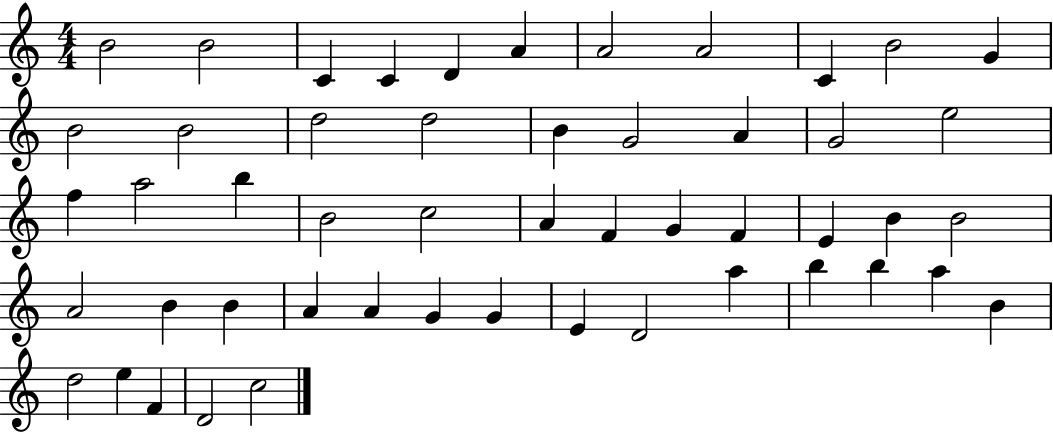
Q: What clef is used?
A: treble